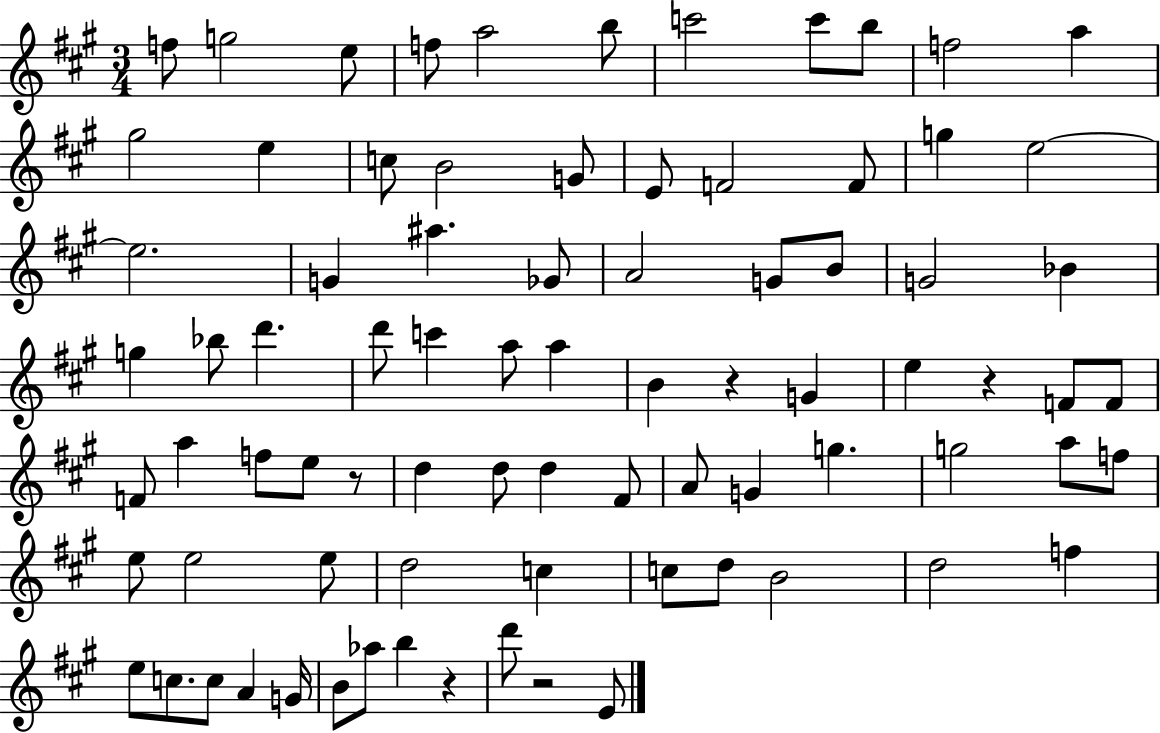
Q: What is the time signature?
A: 3/4